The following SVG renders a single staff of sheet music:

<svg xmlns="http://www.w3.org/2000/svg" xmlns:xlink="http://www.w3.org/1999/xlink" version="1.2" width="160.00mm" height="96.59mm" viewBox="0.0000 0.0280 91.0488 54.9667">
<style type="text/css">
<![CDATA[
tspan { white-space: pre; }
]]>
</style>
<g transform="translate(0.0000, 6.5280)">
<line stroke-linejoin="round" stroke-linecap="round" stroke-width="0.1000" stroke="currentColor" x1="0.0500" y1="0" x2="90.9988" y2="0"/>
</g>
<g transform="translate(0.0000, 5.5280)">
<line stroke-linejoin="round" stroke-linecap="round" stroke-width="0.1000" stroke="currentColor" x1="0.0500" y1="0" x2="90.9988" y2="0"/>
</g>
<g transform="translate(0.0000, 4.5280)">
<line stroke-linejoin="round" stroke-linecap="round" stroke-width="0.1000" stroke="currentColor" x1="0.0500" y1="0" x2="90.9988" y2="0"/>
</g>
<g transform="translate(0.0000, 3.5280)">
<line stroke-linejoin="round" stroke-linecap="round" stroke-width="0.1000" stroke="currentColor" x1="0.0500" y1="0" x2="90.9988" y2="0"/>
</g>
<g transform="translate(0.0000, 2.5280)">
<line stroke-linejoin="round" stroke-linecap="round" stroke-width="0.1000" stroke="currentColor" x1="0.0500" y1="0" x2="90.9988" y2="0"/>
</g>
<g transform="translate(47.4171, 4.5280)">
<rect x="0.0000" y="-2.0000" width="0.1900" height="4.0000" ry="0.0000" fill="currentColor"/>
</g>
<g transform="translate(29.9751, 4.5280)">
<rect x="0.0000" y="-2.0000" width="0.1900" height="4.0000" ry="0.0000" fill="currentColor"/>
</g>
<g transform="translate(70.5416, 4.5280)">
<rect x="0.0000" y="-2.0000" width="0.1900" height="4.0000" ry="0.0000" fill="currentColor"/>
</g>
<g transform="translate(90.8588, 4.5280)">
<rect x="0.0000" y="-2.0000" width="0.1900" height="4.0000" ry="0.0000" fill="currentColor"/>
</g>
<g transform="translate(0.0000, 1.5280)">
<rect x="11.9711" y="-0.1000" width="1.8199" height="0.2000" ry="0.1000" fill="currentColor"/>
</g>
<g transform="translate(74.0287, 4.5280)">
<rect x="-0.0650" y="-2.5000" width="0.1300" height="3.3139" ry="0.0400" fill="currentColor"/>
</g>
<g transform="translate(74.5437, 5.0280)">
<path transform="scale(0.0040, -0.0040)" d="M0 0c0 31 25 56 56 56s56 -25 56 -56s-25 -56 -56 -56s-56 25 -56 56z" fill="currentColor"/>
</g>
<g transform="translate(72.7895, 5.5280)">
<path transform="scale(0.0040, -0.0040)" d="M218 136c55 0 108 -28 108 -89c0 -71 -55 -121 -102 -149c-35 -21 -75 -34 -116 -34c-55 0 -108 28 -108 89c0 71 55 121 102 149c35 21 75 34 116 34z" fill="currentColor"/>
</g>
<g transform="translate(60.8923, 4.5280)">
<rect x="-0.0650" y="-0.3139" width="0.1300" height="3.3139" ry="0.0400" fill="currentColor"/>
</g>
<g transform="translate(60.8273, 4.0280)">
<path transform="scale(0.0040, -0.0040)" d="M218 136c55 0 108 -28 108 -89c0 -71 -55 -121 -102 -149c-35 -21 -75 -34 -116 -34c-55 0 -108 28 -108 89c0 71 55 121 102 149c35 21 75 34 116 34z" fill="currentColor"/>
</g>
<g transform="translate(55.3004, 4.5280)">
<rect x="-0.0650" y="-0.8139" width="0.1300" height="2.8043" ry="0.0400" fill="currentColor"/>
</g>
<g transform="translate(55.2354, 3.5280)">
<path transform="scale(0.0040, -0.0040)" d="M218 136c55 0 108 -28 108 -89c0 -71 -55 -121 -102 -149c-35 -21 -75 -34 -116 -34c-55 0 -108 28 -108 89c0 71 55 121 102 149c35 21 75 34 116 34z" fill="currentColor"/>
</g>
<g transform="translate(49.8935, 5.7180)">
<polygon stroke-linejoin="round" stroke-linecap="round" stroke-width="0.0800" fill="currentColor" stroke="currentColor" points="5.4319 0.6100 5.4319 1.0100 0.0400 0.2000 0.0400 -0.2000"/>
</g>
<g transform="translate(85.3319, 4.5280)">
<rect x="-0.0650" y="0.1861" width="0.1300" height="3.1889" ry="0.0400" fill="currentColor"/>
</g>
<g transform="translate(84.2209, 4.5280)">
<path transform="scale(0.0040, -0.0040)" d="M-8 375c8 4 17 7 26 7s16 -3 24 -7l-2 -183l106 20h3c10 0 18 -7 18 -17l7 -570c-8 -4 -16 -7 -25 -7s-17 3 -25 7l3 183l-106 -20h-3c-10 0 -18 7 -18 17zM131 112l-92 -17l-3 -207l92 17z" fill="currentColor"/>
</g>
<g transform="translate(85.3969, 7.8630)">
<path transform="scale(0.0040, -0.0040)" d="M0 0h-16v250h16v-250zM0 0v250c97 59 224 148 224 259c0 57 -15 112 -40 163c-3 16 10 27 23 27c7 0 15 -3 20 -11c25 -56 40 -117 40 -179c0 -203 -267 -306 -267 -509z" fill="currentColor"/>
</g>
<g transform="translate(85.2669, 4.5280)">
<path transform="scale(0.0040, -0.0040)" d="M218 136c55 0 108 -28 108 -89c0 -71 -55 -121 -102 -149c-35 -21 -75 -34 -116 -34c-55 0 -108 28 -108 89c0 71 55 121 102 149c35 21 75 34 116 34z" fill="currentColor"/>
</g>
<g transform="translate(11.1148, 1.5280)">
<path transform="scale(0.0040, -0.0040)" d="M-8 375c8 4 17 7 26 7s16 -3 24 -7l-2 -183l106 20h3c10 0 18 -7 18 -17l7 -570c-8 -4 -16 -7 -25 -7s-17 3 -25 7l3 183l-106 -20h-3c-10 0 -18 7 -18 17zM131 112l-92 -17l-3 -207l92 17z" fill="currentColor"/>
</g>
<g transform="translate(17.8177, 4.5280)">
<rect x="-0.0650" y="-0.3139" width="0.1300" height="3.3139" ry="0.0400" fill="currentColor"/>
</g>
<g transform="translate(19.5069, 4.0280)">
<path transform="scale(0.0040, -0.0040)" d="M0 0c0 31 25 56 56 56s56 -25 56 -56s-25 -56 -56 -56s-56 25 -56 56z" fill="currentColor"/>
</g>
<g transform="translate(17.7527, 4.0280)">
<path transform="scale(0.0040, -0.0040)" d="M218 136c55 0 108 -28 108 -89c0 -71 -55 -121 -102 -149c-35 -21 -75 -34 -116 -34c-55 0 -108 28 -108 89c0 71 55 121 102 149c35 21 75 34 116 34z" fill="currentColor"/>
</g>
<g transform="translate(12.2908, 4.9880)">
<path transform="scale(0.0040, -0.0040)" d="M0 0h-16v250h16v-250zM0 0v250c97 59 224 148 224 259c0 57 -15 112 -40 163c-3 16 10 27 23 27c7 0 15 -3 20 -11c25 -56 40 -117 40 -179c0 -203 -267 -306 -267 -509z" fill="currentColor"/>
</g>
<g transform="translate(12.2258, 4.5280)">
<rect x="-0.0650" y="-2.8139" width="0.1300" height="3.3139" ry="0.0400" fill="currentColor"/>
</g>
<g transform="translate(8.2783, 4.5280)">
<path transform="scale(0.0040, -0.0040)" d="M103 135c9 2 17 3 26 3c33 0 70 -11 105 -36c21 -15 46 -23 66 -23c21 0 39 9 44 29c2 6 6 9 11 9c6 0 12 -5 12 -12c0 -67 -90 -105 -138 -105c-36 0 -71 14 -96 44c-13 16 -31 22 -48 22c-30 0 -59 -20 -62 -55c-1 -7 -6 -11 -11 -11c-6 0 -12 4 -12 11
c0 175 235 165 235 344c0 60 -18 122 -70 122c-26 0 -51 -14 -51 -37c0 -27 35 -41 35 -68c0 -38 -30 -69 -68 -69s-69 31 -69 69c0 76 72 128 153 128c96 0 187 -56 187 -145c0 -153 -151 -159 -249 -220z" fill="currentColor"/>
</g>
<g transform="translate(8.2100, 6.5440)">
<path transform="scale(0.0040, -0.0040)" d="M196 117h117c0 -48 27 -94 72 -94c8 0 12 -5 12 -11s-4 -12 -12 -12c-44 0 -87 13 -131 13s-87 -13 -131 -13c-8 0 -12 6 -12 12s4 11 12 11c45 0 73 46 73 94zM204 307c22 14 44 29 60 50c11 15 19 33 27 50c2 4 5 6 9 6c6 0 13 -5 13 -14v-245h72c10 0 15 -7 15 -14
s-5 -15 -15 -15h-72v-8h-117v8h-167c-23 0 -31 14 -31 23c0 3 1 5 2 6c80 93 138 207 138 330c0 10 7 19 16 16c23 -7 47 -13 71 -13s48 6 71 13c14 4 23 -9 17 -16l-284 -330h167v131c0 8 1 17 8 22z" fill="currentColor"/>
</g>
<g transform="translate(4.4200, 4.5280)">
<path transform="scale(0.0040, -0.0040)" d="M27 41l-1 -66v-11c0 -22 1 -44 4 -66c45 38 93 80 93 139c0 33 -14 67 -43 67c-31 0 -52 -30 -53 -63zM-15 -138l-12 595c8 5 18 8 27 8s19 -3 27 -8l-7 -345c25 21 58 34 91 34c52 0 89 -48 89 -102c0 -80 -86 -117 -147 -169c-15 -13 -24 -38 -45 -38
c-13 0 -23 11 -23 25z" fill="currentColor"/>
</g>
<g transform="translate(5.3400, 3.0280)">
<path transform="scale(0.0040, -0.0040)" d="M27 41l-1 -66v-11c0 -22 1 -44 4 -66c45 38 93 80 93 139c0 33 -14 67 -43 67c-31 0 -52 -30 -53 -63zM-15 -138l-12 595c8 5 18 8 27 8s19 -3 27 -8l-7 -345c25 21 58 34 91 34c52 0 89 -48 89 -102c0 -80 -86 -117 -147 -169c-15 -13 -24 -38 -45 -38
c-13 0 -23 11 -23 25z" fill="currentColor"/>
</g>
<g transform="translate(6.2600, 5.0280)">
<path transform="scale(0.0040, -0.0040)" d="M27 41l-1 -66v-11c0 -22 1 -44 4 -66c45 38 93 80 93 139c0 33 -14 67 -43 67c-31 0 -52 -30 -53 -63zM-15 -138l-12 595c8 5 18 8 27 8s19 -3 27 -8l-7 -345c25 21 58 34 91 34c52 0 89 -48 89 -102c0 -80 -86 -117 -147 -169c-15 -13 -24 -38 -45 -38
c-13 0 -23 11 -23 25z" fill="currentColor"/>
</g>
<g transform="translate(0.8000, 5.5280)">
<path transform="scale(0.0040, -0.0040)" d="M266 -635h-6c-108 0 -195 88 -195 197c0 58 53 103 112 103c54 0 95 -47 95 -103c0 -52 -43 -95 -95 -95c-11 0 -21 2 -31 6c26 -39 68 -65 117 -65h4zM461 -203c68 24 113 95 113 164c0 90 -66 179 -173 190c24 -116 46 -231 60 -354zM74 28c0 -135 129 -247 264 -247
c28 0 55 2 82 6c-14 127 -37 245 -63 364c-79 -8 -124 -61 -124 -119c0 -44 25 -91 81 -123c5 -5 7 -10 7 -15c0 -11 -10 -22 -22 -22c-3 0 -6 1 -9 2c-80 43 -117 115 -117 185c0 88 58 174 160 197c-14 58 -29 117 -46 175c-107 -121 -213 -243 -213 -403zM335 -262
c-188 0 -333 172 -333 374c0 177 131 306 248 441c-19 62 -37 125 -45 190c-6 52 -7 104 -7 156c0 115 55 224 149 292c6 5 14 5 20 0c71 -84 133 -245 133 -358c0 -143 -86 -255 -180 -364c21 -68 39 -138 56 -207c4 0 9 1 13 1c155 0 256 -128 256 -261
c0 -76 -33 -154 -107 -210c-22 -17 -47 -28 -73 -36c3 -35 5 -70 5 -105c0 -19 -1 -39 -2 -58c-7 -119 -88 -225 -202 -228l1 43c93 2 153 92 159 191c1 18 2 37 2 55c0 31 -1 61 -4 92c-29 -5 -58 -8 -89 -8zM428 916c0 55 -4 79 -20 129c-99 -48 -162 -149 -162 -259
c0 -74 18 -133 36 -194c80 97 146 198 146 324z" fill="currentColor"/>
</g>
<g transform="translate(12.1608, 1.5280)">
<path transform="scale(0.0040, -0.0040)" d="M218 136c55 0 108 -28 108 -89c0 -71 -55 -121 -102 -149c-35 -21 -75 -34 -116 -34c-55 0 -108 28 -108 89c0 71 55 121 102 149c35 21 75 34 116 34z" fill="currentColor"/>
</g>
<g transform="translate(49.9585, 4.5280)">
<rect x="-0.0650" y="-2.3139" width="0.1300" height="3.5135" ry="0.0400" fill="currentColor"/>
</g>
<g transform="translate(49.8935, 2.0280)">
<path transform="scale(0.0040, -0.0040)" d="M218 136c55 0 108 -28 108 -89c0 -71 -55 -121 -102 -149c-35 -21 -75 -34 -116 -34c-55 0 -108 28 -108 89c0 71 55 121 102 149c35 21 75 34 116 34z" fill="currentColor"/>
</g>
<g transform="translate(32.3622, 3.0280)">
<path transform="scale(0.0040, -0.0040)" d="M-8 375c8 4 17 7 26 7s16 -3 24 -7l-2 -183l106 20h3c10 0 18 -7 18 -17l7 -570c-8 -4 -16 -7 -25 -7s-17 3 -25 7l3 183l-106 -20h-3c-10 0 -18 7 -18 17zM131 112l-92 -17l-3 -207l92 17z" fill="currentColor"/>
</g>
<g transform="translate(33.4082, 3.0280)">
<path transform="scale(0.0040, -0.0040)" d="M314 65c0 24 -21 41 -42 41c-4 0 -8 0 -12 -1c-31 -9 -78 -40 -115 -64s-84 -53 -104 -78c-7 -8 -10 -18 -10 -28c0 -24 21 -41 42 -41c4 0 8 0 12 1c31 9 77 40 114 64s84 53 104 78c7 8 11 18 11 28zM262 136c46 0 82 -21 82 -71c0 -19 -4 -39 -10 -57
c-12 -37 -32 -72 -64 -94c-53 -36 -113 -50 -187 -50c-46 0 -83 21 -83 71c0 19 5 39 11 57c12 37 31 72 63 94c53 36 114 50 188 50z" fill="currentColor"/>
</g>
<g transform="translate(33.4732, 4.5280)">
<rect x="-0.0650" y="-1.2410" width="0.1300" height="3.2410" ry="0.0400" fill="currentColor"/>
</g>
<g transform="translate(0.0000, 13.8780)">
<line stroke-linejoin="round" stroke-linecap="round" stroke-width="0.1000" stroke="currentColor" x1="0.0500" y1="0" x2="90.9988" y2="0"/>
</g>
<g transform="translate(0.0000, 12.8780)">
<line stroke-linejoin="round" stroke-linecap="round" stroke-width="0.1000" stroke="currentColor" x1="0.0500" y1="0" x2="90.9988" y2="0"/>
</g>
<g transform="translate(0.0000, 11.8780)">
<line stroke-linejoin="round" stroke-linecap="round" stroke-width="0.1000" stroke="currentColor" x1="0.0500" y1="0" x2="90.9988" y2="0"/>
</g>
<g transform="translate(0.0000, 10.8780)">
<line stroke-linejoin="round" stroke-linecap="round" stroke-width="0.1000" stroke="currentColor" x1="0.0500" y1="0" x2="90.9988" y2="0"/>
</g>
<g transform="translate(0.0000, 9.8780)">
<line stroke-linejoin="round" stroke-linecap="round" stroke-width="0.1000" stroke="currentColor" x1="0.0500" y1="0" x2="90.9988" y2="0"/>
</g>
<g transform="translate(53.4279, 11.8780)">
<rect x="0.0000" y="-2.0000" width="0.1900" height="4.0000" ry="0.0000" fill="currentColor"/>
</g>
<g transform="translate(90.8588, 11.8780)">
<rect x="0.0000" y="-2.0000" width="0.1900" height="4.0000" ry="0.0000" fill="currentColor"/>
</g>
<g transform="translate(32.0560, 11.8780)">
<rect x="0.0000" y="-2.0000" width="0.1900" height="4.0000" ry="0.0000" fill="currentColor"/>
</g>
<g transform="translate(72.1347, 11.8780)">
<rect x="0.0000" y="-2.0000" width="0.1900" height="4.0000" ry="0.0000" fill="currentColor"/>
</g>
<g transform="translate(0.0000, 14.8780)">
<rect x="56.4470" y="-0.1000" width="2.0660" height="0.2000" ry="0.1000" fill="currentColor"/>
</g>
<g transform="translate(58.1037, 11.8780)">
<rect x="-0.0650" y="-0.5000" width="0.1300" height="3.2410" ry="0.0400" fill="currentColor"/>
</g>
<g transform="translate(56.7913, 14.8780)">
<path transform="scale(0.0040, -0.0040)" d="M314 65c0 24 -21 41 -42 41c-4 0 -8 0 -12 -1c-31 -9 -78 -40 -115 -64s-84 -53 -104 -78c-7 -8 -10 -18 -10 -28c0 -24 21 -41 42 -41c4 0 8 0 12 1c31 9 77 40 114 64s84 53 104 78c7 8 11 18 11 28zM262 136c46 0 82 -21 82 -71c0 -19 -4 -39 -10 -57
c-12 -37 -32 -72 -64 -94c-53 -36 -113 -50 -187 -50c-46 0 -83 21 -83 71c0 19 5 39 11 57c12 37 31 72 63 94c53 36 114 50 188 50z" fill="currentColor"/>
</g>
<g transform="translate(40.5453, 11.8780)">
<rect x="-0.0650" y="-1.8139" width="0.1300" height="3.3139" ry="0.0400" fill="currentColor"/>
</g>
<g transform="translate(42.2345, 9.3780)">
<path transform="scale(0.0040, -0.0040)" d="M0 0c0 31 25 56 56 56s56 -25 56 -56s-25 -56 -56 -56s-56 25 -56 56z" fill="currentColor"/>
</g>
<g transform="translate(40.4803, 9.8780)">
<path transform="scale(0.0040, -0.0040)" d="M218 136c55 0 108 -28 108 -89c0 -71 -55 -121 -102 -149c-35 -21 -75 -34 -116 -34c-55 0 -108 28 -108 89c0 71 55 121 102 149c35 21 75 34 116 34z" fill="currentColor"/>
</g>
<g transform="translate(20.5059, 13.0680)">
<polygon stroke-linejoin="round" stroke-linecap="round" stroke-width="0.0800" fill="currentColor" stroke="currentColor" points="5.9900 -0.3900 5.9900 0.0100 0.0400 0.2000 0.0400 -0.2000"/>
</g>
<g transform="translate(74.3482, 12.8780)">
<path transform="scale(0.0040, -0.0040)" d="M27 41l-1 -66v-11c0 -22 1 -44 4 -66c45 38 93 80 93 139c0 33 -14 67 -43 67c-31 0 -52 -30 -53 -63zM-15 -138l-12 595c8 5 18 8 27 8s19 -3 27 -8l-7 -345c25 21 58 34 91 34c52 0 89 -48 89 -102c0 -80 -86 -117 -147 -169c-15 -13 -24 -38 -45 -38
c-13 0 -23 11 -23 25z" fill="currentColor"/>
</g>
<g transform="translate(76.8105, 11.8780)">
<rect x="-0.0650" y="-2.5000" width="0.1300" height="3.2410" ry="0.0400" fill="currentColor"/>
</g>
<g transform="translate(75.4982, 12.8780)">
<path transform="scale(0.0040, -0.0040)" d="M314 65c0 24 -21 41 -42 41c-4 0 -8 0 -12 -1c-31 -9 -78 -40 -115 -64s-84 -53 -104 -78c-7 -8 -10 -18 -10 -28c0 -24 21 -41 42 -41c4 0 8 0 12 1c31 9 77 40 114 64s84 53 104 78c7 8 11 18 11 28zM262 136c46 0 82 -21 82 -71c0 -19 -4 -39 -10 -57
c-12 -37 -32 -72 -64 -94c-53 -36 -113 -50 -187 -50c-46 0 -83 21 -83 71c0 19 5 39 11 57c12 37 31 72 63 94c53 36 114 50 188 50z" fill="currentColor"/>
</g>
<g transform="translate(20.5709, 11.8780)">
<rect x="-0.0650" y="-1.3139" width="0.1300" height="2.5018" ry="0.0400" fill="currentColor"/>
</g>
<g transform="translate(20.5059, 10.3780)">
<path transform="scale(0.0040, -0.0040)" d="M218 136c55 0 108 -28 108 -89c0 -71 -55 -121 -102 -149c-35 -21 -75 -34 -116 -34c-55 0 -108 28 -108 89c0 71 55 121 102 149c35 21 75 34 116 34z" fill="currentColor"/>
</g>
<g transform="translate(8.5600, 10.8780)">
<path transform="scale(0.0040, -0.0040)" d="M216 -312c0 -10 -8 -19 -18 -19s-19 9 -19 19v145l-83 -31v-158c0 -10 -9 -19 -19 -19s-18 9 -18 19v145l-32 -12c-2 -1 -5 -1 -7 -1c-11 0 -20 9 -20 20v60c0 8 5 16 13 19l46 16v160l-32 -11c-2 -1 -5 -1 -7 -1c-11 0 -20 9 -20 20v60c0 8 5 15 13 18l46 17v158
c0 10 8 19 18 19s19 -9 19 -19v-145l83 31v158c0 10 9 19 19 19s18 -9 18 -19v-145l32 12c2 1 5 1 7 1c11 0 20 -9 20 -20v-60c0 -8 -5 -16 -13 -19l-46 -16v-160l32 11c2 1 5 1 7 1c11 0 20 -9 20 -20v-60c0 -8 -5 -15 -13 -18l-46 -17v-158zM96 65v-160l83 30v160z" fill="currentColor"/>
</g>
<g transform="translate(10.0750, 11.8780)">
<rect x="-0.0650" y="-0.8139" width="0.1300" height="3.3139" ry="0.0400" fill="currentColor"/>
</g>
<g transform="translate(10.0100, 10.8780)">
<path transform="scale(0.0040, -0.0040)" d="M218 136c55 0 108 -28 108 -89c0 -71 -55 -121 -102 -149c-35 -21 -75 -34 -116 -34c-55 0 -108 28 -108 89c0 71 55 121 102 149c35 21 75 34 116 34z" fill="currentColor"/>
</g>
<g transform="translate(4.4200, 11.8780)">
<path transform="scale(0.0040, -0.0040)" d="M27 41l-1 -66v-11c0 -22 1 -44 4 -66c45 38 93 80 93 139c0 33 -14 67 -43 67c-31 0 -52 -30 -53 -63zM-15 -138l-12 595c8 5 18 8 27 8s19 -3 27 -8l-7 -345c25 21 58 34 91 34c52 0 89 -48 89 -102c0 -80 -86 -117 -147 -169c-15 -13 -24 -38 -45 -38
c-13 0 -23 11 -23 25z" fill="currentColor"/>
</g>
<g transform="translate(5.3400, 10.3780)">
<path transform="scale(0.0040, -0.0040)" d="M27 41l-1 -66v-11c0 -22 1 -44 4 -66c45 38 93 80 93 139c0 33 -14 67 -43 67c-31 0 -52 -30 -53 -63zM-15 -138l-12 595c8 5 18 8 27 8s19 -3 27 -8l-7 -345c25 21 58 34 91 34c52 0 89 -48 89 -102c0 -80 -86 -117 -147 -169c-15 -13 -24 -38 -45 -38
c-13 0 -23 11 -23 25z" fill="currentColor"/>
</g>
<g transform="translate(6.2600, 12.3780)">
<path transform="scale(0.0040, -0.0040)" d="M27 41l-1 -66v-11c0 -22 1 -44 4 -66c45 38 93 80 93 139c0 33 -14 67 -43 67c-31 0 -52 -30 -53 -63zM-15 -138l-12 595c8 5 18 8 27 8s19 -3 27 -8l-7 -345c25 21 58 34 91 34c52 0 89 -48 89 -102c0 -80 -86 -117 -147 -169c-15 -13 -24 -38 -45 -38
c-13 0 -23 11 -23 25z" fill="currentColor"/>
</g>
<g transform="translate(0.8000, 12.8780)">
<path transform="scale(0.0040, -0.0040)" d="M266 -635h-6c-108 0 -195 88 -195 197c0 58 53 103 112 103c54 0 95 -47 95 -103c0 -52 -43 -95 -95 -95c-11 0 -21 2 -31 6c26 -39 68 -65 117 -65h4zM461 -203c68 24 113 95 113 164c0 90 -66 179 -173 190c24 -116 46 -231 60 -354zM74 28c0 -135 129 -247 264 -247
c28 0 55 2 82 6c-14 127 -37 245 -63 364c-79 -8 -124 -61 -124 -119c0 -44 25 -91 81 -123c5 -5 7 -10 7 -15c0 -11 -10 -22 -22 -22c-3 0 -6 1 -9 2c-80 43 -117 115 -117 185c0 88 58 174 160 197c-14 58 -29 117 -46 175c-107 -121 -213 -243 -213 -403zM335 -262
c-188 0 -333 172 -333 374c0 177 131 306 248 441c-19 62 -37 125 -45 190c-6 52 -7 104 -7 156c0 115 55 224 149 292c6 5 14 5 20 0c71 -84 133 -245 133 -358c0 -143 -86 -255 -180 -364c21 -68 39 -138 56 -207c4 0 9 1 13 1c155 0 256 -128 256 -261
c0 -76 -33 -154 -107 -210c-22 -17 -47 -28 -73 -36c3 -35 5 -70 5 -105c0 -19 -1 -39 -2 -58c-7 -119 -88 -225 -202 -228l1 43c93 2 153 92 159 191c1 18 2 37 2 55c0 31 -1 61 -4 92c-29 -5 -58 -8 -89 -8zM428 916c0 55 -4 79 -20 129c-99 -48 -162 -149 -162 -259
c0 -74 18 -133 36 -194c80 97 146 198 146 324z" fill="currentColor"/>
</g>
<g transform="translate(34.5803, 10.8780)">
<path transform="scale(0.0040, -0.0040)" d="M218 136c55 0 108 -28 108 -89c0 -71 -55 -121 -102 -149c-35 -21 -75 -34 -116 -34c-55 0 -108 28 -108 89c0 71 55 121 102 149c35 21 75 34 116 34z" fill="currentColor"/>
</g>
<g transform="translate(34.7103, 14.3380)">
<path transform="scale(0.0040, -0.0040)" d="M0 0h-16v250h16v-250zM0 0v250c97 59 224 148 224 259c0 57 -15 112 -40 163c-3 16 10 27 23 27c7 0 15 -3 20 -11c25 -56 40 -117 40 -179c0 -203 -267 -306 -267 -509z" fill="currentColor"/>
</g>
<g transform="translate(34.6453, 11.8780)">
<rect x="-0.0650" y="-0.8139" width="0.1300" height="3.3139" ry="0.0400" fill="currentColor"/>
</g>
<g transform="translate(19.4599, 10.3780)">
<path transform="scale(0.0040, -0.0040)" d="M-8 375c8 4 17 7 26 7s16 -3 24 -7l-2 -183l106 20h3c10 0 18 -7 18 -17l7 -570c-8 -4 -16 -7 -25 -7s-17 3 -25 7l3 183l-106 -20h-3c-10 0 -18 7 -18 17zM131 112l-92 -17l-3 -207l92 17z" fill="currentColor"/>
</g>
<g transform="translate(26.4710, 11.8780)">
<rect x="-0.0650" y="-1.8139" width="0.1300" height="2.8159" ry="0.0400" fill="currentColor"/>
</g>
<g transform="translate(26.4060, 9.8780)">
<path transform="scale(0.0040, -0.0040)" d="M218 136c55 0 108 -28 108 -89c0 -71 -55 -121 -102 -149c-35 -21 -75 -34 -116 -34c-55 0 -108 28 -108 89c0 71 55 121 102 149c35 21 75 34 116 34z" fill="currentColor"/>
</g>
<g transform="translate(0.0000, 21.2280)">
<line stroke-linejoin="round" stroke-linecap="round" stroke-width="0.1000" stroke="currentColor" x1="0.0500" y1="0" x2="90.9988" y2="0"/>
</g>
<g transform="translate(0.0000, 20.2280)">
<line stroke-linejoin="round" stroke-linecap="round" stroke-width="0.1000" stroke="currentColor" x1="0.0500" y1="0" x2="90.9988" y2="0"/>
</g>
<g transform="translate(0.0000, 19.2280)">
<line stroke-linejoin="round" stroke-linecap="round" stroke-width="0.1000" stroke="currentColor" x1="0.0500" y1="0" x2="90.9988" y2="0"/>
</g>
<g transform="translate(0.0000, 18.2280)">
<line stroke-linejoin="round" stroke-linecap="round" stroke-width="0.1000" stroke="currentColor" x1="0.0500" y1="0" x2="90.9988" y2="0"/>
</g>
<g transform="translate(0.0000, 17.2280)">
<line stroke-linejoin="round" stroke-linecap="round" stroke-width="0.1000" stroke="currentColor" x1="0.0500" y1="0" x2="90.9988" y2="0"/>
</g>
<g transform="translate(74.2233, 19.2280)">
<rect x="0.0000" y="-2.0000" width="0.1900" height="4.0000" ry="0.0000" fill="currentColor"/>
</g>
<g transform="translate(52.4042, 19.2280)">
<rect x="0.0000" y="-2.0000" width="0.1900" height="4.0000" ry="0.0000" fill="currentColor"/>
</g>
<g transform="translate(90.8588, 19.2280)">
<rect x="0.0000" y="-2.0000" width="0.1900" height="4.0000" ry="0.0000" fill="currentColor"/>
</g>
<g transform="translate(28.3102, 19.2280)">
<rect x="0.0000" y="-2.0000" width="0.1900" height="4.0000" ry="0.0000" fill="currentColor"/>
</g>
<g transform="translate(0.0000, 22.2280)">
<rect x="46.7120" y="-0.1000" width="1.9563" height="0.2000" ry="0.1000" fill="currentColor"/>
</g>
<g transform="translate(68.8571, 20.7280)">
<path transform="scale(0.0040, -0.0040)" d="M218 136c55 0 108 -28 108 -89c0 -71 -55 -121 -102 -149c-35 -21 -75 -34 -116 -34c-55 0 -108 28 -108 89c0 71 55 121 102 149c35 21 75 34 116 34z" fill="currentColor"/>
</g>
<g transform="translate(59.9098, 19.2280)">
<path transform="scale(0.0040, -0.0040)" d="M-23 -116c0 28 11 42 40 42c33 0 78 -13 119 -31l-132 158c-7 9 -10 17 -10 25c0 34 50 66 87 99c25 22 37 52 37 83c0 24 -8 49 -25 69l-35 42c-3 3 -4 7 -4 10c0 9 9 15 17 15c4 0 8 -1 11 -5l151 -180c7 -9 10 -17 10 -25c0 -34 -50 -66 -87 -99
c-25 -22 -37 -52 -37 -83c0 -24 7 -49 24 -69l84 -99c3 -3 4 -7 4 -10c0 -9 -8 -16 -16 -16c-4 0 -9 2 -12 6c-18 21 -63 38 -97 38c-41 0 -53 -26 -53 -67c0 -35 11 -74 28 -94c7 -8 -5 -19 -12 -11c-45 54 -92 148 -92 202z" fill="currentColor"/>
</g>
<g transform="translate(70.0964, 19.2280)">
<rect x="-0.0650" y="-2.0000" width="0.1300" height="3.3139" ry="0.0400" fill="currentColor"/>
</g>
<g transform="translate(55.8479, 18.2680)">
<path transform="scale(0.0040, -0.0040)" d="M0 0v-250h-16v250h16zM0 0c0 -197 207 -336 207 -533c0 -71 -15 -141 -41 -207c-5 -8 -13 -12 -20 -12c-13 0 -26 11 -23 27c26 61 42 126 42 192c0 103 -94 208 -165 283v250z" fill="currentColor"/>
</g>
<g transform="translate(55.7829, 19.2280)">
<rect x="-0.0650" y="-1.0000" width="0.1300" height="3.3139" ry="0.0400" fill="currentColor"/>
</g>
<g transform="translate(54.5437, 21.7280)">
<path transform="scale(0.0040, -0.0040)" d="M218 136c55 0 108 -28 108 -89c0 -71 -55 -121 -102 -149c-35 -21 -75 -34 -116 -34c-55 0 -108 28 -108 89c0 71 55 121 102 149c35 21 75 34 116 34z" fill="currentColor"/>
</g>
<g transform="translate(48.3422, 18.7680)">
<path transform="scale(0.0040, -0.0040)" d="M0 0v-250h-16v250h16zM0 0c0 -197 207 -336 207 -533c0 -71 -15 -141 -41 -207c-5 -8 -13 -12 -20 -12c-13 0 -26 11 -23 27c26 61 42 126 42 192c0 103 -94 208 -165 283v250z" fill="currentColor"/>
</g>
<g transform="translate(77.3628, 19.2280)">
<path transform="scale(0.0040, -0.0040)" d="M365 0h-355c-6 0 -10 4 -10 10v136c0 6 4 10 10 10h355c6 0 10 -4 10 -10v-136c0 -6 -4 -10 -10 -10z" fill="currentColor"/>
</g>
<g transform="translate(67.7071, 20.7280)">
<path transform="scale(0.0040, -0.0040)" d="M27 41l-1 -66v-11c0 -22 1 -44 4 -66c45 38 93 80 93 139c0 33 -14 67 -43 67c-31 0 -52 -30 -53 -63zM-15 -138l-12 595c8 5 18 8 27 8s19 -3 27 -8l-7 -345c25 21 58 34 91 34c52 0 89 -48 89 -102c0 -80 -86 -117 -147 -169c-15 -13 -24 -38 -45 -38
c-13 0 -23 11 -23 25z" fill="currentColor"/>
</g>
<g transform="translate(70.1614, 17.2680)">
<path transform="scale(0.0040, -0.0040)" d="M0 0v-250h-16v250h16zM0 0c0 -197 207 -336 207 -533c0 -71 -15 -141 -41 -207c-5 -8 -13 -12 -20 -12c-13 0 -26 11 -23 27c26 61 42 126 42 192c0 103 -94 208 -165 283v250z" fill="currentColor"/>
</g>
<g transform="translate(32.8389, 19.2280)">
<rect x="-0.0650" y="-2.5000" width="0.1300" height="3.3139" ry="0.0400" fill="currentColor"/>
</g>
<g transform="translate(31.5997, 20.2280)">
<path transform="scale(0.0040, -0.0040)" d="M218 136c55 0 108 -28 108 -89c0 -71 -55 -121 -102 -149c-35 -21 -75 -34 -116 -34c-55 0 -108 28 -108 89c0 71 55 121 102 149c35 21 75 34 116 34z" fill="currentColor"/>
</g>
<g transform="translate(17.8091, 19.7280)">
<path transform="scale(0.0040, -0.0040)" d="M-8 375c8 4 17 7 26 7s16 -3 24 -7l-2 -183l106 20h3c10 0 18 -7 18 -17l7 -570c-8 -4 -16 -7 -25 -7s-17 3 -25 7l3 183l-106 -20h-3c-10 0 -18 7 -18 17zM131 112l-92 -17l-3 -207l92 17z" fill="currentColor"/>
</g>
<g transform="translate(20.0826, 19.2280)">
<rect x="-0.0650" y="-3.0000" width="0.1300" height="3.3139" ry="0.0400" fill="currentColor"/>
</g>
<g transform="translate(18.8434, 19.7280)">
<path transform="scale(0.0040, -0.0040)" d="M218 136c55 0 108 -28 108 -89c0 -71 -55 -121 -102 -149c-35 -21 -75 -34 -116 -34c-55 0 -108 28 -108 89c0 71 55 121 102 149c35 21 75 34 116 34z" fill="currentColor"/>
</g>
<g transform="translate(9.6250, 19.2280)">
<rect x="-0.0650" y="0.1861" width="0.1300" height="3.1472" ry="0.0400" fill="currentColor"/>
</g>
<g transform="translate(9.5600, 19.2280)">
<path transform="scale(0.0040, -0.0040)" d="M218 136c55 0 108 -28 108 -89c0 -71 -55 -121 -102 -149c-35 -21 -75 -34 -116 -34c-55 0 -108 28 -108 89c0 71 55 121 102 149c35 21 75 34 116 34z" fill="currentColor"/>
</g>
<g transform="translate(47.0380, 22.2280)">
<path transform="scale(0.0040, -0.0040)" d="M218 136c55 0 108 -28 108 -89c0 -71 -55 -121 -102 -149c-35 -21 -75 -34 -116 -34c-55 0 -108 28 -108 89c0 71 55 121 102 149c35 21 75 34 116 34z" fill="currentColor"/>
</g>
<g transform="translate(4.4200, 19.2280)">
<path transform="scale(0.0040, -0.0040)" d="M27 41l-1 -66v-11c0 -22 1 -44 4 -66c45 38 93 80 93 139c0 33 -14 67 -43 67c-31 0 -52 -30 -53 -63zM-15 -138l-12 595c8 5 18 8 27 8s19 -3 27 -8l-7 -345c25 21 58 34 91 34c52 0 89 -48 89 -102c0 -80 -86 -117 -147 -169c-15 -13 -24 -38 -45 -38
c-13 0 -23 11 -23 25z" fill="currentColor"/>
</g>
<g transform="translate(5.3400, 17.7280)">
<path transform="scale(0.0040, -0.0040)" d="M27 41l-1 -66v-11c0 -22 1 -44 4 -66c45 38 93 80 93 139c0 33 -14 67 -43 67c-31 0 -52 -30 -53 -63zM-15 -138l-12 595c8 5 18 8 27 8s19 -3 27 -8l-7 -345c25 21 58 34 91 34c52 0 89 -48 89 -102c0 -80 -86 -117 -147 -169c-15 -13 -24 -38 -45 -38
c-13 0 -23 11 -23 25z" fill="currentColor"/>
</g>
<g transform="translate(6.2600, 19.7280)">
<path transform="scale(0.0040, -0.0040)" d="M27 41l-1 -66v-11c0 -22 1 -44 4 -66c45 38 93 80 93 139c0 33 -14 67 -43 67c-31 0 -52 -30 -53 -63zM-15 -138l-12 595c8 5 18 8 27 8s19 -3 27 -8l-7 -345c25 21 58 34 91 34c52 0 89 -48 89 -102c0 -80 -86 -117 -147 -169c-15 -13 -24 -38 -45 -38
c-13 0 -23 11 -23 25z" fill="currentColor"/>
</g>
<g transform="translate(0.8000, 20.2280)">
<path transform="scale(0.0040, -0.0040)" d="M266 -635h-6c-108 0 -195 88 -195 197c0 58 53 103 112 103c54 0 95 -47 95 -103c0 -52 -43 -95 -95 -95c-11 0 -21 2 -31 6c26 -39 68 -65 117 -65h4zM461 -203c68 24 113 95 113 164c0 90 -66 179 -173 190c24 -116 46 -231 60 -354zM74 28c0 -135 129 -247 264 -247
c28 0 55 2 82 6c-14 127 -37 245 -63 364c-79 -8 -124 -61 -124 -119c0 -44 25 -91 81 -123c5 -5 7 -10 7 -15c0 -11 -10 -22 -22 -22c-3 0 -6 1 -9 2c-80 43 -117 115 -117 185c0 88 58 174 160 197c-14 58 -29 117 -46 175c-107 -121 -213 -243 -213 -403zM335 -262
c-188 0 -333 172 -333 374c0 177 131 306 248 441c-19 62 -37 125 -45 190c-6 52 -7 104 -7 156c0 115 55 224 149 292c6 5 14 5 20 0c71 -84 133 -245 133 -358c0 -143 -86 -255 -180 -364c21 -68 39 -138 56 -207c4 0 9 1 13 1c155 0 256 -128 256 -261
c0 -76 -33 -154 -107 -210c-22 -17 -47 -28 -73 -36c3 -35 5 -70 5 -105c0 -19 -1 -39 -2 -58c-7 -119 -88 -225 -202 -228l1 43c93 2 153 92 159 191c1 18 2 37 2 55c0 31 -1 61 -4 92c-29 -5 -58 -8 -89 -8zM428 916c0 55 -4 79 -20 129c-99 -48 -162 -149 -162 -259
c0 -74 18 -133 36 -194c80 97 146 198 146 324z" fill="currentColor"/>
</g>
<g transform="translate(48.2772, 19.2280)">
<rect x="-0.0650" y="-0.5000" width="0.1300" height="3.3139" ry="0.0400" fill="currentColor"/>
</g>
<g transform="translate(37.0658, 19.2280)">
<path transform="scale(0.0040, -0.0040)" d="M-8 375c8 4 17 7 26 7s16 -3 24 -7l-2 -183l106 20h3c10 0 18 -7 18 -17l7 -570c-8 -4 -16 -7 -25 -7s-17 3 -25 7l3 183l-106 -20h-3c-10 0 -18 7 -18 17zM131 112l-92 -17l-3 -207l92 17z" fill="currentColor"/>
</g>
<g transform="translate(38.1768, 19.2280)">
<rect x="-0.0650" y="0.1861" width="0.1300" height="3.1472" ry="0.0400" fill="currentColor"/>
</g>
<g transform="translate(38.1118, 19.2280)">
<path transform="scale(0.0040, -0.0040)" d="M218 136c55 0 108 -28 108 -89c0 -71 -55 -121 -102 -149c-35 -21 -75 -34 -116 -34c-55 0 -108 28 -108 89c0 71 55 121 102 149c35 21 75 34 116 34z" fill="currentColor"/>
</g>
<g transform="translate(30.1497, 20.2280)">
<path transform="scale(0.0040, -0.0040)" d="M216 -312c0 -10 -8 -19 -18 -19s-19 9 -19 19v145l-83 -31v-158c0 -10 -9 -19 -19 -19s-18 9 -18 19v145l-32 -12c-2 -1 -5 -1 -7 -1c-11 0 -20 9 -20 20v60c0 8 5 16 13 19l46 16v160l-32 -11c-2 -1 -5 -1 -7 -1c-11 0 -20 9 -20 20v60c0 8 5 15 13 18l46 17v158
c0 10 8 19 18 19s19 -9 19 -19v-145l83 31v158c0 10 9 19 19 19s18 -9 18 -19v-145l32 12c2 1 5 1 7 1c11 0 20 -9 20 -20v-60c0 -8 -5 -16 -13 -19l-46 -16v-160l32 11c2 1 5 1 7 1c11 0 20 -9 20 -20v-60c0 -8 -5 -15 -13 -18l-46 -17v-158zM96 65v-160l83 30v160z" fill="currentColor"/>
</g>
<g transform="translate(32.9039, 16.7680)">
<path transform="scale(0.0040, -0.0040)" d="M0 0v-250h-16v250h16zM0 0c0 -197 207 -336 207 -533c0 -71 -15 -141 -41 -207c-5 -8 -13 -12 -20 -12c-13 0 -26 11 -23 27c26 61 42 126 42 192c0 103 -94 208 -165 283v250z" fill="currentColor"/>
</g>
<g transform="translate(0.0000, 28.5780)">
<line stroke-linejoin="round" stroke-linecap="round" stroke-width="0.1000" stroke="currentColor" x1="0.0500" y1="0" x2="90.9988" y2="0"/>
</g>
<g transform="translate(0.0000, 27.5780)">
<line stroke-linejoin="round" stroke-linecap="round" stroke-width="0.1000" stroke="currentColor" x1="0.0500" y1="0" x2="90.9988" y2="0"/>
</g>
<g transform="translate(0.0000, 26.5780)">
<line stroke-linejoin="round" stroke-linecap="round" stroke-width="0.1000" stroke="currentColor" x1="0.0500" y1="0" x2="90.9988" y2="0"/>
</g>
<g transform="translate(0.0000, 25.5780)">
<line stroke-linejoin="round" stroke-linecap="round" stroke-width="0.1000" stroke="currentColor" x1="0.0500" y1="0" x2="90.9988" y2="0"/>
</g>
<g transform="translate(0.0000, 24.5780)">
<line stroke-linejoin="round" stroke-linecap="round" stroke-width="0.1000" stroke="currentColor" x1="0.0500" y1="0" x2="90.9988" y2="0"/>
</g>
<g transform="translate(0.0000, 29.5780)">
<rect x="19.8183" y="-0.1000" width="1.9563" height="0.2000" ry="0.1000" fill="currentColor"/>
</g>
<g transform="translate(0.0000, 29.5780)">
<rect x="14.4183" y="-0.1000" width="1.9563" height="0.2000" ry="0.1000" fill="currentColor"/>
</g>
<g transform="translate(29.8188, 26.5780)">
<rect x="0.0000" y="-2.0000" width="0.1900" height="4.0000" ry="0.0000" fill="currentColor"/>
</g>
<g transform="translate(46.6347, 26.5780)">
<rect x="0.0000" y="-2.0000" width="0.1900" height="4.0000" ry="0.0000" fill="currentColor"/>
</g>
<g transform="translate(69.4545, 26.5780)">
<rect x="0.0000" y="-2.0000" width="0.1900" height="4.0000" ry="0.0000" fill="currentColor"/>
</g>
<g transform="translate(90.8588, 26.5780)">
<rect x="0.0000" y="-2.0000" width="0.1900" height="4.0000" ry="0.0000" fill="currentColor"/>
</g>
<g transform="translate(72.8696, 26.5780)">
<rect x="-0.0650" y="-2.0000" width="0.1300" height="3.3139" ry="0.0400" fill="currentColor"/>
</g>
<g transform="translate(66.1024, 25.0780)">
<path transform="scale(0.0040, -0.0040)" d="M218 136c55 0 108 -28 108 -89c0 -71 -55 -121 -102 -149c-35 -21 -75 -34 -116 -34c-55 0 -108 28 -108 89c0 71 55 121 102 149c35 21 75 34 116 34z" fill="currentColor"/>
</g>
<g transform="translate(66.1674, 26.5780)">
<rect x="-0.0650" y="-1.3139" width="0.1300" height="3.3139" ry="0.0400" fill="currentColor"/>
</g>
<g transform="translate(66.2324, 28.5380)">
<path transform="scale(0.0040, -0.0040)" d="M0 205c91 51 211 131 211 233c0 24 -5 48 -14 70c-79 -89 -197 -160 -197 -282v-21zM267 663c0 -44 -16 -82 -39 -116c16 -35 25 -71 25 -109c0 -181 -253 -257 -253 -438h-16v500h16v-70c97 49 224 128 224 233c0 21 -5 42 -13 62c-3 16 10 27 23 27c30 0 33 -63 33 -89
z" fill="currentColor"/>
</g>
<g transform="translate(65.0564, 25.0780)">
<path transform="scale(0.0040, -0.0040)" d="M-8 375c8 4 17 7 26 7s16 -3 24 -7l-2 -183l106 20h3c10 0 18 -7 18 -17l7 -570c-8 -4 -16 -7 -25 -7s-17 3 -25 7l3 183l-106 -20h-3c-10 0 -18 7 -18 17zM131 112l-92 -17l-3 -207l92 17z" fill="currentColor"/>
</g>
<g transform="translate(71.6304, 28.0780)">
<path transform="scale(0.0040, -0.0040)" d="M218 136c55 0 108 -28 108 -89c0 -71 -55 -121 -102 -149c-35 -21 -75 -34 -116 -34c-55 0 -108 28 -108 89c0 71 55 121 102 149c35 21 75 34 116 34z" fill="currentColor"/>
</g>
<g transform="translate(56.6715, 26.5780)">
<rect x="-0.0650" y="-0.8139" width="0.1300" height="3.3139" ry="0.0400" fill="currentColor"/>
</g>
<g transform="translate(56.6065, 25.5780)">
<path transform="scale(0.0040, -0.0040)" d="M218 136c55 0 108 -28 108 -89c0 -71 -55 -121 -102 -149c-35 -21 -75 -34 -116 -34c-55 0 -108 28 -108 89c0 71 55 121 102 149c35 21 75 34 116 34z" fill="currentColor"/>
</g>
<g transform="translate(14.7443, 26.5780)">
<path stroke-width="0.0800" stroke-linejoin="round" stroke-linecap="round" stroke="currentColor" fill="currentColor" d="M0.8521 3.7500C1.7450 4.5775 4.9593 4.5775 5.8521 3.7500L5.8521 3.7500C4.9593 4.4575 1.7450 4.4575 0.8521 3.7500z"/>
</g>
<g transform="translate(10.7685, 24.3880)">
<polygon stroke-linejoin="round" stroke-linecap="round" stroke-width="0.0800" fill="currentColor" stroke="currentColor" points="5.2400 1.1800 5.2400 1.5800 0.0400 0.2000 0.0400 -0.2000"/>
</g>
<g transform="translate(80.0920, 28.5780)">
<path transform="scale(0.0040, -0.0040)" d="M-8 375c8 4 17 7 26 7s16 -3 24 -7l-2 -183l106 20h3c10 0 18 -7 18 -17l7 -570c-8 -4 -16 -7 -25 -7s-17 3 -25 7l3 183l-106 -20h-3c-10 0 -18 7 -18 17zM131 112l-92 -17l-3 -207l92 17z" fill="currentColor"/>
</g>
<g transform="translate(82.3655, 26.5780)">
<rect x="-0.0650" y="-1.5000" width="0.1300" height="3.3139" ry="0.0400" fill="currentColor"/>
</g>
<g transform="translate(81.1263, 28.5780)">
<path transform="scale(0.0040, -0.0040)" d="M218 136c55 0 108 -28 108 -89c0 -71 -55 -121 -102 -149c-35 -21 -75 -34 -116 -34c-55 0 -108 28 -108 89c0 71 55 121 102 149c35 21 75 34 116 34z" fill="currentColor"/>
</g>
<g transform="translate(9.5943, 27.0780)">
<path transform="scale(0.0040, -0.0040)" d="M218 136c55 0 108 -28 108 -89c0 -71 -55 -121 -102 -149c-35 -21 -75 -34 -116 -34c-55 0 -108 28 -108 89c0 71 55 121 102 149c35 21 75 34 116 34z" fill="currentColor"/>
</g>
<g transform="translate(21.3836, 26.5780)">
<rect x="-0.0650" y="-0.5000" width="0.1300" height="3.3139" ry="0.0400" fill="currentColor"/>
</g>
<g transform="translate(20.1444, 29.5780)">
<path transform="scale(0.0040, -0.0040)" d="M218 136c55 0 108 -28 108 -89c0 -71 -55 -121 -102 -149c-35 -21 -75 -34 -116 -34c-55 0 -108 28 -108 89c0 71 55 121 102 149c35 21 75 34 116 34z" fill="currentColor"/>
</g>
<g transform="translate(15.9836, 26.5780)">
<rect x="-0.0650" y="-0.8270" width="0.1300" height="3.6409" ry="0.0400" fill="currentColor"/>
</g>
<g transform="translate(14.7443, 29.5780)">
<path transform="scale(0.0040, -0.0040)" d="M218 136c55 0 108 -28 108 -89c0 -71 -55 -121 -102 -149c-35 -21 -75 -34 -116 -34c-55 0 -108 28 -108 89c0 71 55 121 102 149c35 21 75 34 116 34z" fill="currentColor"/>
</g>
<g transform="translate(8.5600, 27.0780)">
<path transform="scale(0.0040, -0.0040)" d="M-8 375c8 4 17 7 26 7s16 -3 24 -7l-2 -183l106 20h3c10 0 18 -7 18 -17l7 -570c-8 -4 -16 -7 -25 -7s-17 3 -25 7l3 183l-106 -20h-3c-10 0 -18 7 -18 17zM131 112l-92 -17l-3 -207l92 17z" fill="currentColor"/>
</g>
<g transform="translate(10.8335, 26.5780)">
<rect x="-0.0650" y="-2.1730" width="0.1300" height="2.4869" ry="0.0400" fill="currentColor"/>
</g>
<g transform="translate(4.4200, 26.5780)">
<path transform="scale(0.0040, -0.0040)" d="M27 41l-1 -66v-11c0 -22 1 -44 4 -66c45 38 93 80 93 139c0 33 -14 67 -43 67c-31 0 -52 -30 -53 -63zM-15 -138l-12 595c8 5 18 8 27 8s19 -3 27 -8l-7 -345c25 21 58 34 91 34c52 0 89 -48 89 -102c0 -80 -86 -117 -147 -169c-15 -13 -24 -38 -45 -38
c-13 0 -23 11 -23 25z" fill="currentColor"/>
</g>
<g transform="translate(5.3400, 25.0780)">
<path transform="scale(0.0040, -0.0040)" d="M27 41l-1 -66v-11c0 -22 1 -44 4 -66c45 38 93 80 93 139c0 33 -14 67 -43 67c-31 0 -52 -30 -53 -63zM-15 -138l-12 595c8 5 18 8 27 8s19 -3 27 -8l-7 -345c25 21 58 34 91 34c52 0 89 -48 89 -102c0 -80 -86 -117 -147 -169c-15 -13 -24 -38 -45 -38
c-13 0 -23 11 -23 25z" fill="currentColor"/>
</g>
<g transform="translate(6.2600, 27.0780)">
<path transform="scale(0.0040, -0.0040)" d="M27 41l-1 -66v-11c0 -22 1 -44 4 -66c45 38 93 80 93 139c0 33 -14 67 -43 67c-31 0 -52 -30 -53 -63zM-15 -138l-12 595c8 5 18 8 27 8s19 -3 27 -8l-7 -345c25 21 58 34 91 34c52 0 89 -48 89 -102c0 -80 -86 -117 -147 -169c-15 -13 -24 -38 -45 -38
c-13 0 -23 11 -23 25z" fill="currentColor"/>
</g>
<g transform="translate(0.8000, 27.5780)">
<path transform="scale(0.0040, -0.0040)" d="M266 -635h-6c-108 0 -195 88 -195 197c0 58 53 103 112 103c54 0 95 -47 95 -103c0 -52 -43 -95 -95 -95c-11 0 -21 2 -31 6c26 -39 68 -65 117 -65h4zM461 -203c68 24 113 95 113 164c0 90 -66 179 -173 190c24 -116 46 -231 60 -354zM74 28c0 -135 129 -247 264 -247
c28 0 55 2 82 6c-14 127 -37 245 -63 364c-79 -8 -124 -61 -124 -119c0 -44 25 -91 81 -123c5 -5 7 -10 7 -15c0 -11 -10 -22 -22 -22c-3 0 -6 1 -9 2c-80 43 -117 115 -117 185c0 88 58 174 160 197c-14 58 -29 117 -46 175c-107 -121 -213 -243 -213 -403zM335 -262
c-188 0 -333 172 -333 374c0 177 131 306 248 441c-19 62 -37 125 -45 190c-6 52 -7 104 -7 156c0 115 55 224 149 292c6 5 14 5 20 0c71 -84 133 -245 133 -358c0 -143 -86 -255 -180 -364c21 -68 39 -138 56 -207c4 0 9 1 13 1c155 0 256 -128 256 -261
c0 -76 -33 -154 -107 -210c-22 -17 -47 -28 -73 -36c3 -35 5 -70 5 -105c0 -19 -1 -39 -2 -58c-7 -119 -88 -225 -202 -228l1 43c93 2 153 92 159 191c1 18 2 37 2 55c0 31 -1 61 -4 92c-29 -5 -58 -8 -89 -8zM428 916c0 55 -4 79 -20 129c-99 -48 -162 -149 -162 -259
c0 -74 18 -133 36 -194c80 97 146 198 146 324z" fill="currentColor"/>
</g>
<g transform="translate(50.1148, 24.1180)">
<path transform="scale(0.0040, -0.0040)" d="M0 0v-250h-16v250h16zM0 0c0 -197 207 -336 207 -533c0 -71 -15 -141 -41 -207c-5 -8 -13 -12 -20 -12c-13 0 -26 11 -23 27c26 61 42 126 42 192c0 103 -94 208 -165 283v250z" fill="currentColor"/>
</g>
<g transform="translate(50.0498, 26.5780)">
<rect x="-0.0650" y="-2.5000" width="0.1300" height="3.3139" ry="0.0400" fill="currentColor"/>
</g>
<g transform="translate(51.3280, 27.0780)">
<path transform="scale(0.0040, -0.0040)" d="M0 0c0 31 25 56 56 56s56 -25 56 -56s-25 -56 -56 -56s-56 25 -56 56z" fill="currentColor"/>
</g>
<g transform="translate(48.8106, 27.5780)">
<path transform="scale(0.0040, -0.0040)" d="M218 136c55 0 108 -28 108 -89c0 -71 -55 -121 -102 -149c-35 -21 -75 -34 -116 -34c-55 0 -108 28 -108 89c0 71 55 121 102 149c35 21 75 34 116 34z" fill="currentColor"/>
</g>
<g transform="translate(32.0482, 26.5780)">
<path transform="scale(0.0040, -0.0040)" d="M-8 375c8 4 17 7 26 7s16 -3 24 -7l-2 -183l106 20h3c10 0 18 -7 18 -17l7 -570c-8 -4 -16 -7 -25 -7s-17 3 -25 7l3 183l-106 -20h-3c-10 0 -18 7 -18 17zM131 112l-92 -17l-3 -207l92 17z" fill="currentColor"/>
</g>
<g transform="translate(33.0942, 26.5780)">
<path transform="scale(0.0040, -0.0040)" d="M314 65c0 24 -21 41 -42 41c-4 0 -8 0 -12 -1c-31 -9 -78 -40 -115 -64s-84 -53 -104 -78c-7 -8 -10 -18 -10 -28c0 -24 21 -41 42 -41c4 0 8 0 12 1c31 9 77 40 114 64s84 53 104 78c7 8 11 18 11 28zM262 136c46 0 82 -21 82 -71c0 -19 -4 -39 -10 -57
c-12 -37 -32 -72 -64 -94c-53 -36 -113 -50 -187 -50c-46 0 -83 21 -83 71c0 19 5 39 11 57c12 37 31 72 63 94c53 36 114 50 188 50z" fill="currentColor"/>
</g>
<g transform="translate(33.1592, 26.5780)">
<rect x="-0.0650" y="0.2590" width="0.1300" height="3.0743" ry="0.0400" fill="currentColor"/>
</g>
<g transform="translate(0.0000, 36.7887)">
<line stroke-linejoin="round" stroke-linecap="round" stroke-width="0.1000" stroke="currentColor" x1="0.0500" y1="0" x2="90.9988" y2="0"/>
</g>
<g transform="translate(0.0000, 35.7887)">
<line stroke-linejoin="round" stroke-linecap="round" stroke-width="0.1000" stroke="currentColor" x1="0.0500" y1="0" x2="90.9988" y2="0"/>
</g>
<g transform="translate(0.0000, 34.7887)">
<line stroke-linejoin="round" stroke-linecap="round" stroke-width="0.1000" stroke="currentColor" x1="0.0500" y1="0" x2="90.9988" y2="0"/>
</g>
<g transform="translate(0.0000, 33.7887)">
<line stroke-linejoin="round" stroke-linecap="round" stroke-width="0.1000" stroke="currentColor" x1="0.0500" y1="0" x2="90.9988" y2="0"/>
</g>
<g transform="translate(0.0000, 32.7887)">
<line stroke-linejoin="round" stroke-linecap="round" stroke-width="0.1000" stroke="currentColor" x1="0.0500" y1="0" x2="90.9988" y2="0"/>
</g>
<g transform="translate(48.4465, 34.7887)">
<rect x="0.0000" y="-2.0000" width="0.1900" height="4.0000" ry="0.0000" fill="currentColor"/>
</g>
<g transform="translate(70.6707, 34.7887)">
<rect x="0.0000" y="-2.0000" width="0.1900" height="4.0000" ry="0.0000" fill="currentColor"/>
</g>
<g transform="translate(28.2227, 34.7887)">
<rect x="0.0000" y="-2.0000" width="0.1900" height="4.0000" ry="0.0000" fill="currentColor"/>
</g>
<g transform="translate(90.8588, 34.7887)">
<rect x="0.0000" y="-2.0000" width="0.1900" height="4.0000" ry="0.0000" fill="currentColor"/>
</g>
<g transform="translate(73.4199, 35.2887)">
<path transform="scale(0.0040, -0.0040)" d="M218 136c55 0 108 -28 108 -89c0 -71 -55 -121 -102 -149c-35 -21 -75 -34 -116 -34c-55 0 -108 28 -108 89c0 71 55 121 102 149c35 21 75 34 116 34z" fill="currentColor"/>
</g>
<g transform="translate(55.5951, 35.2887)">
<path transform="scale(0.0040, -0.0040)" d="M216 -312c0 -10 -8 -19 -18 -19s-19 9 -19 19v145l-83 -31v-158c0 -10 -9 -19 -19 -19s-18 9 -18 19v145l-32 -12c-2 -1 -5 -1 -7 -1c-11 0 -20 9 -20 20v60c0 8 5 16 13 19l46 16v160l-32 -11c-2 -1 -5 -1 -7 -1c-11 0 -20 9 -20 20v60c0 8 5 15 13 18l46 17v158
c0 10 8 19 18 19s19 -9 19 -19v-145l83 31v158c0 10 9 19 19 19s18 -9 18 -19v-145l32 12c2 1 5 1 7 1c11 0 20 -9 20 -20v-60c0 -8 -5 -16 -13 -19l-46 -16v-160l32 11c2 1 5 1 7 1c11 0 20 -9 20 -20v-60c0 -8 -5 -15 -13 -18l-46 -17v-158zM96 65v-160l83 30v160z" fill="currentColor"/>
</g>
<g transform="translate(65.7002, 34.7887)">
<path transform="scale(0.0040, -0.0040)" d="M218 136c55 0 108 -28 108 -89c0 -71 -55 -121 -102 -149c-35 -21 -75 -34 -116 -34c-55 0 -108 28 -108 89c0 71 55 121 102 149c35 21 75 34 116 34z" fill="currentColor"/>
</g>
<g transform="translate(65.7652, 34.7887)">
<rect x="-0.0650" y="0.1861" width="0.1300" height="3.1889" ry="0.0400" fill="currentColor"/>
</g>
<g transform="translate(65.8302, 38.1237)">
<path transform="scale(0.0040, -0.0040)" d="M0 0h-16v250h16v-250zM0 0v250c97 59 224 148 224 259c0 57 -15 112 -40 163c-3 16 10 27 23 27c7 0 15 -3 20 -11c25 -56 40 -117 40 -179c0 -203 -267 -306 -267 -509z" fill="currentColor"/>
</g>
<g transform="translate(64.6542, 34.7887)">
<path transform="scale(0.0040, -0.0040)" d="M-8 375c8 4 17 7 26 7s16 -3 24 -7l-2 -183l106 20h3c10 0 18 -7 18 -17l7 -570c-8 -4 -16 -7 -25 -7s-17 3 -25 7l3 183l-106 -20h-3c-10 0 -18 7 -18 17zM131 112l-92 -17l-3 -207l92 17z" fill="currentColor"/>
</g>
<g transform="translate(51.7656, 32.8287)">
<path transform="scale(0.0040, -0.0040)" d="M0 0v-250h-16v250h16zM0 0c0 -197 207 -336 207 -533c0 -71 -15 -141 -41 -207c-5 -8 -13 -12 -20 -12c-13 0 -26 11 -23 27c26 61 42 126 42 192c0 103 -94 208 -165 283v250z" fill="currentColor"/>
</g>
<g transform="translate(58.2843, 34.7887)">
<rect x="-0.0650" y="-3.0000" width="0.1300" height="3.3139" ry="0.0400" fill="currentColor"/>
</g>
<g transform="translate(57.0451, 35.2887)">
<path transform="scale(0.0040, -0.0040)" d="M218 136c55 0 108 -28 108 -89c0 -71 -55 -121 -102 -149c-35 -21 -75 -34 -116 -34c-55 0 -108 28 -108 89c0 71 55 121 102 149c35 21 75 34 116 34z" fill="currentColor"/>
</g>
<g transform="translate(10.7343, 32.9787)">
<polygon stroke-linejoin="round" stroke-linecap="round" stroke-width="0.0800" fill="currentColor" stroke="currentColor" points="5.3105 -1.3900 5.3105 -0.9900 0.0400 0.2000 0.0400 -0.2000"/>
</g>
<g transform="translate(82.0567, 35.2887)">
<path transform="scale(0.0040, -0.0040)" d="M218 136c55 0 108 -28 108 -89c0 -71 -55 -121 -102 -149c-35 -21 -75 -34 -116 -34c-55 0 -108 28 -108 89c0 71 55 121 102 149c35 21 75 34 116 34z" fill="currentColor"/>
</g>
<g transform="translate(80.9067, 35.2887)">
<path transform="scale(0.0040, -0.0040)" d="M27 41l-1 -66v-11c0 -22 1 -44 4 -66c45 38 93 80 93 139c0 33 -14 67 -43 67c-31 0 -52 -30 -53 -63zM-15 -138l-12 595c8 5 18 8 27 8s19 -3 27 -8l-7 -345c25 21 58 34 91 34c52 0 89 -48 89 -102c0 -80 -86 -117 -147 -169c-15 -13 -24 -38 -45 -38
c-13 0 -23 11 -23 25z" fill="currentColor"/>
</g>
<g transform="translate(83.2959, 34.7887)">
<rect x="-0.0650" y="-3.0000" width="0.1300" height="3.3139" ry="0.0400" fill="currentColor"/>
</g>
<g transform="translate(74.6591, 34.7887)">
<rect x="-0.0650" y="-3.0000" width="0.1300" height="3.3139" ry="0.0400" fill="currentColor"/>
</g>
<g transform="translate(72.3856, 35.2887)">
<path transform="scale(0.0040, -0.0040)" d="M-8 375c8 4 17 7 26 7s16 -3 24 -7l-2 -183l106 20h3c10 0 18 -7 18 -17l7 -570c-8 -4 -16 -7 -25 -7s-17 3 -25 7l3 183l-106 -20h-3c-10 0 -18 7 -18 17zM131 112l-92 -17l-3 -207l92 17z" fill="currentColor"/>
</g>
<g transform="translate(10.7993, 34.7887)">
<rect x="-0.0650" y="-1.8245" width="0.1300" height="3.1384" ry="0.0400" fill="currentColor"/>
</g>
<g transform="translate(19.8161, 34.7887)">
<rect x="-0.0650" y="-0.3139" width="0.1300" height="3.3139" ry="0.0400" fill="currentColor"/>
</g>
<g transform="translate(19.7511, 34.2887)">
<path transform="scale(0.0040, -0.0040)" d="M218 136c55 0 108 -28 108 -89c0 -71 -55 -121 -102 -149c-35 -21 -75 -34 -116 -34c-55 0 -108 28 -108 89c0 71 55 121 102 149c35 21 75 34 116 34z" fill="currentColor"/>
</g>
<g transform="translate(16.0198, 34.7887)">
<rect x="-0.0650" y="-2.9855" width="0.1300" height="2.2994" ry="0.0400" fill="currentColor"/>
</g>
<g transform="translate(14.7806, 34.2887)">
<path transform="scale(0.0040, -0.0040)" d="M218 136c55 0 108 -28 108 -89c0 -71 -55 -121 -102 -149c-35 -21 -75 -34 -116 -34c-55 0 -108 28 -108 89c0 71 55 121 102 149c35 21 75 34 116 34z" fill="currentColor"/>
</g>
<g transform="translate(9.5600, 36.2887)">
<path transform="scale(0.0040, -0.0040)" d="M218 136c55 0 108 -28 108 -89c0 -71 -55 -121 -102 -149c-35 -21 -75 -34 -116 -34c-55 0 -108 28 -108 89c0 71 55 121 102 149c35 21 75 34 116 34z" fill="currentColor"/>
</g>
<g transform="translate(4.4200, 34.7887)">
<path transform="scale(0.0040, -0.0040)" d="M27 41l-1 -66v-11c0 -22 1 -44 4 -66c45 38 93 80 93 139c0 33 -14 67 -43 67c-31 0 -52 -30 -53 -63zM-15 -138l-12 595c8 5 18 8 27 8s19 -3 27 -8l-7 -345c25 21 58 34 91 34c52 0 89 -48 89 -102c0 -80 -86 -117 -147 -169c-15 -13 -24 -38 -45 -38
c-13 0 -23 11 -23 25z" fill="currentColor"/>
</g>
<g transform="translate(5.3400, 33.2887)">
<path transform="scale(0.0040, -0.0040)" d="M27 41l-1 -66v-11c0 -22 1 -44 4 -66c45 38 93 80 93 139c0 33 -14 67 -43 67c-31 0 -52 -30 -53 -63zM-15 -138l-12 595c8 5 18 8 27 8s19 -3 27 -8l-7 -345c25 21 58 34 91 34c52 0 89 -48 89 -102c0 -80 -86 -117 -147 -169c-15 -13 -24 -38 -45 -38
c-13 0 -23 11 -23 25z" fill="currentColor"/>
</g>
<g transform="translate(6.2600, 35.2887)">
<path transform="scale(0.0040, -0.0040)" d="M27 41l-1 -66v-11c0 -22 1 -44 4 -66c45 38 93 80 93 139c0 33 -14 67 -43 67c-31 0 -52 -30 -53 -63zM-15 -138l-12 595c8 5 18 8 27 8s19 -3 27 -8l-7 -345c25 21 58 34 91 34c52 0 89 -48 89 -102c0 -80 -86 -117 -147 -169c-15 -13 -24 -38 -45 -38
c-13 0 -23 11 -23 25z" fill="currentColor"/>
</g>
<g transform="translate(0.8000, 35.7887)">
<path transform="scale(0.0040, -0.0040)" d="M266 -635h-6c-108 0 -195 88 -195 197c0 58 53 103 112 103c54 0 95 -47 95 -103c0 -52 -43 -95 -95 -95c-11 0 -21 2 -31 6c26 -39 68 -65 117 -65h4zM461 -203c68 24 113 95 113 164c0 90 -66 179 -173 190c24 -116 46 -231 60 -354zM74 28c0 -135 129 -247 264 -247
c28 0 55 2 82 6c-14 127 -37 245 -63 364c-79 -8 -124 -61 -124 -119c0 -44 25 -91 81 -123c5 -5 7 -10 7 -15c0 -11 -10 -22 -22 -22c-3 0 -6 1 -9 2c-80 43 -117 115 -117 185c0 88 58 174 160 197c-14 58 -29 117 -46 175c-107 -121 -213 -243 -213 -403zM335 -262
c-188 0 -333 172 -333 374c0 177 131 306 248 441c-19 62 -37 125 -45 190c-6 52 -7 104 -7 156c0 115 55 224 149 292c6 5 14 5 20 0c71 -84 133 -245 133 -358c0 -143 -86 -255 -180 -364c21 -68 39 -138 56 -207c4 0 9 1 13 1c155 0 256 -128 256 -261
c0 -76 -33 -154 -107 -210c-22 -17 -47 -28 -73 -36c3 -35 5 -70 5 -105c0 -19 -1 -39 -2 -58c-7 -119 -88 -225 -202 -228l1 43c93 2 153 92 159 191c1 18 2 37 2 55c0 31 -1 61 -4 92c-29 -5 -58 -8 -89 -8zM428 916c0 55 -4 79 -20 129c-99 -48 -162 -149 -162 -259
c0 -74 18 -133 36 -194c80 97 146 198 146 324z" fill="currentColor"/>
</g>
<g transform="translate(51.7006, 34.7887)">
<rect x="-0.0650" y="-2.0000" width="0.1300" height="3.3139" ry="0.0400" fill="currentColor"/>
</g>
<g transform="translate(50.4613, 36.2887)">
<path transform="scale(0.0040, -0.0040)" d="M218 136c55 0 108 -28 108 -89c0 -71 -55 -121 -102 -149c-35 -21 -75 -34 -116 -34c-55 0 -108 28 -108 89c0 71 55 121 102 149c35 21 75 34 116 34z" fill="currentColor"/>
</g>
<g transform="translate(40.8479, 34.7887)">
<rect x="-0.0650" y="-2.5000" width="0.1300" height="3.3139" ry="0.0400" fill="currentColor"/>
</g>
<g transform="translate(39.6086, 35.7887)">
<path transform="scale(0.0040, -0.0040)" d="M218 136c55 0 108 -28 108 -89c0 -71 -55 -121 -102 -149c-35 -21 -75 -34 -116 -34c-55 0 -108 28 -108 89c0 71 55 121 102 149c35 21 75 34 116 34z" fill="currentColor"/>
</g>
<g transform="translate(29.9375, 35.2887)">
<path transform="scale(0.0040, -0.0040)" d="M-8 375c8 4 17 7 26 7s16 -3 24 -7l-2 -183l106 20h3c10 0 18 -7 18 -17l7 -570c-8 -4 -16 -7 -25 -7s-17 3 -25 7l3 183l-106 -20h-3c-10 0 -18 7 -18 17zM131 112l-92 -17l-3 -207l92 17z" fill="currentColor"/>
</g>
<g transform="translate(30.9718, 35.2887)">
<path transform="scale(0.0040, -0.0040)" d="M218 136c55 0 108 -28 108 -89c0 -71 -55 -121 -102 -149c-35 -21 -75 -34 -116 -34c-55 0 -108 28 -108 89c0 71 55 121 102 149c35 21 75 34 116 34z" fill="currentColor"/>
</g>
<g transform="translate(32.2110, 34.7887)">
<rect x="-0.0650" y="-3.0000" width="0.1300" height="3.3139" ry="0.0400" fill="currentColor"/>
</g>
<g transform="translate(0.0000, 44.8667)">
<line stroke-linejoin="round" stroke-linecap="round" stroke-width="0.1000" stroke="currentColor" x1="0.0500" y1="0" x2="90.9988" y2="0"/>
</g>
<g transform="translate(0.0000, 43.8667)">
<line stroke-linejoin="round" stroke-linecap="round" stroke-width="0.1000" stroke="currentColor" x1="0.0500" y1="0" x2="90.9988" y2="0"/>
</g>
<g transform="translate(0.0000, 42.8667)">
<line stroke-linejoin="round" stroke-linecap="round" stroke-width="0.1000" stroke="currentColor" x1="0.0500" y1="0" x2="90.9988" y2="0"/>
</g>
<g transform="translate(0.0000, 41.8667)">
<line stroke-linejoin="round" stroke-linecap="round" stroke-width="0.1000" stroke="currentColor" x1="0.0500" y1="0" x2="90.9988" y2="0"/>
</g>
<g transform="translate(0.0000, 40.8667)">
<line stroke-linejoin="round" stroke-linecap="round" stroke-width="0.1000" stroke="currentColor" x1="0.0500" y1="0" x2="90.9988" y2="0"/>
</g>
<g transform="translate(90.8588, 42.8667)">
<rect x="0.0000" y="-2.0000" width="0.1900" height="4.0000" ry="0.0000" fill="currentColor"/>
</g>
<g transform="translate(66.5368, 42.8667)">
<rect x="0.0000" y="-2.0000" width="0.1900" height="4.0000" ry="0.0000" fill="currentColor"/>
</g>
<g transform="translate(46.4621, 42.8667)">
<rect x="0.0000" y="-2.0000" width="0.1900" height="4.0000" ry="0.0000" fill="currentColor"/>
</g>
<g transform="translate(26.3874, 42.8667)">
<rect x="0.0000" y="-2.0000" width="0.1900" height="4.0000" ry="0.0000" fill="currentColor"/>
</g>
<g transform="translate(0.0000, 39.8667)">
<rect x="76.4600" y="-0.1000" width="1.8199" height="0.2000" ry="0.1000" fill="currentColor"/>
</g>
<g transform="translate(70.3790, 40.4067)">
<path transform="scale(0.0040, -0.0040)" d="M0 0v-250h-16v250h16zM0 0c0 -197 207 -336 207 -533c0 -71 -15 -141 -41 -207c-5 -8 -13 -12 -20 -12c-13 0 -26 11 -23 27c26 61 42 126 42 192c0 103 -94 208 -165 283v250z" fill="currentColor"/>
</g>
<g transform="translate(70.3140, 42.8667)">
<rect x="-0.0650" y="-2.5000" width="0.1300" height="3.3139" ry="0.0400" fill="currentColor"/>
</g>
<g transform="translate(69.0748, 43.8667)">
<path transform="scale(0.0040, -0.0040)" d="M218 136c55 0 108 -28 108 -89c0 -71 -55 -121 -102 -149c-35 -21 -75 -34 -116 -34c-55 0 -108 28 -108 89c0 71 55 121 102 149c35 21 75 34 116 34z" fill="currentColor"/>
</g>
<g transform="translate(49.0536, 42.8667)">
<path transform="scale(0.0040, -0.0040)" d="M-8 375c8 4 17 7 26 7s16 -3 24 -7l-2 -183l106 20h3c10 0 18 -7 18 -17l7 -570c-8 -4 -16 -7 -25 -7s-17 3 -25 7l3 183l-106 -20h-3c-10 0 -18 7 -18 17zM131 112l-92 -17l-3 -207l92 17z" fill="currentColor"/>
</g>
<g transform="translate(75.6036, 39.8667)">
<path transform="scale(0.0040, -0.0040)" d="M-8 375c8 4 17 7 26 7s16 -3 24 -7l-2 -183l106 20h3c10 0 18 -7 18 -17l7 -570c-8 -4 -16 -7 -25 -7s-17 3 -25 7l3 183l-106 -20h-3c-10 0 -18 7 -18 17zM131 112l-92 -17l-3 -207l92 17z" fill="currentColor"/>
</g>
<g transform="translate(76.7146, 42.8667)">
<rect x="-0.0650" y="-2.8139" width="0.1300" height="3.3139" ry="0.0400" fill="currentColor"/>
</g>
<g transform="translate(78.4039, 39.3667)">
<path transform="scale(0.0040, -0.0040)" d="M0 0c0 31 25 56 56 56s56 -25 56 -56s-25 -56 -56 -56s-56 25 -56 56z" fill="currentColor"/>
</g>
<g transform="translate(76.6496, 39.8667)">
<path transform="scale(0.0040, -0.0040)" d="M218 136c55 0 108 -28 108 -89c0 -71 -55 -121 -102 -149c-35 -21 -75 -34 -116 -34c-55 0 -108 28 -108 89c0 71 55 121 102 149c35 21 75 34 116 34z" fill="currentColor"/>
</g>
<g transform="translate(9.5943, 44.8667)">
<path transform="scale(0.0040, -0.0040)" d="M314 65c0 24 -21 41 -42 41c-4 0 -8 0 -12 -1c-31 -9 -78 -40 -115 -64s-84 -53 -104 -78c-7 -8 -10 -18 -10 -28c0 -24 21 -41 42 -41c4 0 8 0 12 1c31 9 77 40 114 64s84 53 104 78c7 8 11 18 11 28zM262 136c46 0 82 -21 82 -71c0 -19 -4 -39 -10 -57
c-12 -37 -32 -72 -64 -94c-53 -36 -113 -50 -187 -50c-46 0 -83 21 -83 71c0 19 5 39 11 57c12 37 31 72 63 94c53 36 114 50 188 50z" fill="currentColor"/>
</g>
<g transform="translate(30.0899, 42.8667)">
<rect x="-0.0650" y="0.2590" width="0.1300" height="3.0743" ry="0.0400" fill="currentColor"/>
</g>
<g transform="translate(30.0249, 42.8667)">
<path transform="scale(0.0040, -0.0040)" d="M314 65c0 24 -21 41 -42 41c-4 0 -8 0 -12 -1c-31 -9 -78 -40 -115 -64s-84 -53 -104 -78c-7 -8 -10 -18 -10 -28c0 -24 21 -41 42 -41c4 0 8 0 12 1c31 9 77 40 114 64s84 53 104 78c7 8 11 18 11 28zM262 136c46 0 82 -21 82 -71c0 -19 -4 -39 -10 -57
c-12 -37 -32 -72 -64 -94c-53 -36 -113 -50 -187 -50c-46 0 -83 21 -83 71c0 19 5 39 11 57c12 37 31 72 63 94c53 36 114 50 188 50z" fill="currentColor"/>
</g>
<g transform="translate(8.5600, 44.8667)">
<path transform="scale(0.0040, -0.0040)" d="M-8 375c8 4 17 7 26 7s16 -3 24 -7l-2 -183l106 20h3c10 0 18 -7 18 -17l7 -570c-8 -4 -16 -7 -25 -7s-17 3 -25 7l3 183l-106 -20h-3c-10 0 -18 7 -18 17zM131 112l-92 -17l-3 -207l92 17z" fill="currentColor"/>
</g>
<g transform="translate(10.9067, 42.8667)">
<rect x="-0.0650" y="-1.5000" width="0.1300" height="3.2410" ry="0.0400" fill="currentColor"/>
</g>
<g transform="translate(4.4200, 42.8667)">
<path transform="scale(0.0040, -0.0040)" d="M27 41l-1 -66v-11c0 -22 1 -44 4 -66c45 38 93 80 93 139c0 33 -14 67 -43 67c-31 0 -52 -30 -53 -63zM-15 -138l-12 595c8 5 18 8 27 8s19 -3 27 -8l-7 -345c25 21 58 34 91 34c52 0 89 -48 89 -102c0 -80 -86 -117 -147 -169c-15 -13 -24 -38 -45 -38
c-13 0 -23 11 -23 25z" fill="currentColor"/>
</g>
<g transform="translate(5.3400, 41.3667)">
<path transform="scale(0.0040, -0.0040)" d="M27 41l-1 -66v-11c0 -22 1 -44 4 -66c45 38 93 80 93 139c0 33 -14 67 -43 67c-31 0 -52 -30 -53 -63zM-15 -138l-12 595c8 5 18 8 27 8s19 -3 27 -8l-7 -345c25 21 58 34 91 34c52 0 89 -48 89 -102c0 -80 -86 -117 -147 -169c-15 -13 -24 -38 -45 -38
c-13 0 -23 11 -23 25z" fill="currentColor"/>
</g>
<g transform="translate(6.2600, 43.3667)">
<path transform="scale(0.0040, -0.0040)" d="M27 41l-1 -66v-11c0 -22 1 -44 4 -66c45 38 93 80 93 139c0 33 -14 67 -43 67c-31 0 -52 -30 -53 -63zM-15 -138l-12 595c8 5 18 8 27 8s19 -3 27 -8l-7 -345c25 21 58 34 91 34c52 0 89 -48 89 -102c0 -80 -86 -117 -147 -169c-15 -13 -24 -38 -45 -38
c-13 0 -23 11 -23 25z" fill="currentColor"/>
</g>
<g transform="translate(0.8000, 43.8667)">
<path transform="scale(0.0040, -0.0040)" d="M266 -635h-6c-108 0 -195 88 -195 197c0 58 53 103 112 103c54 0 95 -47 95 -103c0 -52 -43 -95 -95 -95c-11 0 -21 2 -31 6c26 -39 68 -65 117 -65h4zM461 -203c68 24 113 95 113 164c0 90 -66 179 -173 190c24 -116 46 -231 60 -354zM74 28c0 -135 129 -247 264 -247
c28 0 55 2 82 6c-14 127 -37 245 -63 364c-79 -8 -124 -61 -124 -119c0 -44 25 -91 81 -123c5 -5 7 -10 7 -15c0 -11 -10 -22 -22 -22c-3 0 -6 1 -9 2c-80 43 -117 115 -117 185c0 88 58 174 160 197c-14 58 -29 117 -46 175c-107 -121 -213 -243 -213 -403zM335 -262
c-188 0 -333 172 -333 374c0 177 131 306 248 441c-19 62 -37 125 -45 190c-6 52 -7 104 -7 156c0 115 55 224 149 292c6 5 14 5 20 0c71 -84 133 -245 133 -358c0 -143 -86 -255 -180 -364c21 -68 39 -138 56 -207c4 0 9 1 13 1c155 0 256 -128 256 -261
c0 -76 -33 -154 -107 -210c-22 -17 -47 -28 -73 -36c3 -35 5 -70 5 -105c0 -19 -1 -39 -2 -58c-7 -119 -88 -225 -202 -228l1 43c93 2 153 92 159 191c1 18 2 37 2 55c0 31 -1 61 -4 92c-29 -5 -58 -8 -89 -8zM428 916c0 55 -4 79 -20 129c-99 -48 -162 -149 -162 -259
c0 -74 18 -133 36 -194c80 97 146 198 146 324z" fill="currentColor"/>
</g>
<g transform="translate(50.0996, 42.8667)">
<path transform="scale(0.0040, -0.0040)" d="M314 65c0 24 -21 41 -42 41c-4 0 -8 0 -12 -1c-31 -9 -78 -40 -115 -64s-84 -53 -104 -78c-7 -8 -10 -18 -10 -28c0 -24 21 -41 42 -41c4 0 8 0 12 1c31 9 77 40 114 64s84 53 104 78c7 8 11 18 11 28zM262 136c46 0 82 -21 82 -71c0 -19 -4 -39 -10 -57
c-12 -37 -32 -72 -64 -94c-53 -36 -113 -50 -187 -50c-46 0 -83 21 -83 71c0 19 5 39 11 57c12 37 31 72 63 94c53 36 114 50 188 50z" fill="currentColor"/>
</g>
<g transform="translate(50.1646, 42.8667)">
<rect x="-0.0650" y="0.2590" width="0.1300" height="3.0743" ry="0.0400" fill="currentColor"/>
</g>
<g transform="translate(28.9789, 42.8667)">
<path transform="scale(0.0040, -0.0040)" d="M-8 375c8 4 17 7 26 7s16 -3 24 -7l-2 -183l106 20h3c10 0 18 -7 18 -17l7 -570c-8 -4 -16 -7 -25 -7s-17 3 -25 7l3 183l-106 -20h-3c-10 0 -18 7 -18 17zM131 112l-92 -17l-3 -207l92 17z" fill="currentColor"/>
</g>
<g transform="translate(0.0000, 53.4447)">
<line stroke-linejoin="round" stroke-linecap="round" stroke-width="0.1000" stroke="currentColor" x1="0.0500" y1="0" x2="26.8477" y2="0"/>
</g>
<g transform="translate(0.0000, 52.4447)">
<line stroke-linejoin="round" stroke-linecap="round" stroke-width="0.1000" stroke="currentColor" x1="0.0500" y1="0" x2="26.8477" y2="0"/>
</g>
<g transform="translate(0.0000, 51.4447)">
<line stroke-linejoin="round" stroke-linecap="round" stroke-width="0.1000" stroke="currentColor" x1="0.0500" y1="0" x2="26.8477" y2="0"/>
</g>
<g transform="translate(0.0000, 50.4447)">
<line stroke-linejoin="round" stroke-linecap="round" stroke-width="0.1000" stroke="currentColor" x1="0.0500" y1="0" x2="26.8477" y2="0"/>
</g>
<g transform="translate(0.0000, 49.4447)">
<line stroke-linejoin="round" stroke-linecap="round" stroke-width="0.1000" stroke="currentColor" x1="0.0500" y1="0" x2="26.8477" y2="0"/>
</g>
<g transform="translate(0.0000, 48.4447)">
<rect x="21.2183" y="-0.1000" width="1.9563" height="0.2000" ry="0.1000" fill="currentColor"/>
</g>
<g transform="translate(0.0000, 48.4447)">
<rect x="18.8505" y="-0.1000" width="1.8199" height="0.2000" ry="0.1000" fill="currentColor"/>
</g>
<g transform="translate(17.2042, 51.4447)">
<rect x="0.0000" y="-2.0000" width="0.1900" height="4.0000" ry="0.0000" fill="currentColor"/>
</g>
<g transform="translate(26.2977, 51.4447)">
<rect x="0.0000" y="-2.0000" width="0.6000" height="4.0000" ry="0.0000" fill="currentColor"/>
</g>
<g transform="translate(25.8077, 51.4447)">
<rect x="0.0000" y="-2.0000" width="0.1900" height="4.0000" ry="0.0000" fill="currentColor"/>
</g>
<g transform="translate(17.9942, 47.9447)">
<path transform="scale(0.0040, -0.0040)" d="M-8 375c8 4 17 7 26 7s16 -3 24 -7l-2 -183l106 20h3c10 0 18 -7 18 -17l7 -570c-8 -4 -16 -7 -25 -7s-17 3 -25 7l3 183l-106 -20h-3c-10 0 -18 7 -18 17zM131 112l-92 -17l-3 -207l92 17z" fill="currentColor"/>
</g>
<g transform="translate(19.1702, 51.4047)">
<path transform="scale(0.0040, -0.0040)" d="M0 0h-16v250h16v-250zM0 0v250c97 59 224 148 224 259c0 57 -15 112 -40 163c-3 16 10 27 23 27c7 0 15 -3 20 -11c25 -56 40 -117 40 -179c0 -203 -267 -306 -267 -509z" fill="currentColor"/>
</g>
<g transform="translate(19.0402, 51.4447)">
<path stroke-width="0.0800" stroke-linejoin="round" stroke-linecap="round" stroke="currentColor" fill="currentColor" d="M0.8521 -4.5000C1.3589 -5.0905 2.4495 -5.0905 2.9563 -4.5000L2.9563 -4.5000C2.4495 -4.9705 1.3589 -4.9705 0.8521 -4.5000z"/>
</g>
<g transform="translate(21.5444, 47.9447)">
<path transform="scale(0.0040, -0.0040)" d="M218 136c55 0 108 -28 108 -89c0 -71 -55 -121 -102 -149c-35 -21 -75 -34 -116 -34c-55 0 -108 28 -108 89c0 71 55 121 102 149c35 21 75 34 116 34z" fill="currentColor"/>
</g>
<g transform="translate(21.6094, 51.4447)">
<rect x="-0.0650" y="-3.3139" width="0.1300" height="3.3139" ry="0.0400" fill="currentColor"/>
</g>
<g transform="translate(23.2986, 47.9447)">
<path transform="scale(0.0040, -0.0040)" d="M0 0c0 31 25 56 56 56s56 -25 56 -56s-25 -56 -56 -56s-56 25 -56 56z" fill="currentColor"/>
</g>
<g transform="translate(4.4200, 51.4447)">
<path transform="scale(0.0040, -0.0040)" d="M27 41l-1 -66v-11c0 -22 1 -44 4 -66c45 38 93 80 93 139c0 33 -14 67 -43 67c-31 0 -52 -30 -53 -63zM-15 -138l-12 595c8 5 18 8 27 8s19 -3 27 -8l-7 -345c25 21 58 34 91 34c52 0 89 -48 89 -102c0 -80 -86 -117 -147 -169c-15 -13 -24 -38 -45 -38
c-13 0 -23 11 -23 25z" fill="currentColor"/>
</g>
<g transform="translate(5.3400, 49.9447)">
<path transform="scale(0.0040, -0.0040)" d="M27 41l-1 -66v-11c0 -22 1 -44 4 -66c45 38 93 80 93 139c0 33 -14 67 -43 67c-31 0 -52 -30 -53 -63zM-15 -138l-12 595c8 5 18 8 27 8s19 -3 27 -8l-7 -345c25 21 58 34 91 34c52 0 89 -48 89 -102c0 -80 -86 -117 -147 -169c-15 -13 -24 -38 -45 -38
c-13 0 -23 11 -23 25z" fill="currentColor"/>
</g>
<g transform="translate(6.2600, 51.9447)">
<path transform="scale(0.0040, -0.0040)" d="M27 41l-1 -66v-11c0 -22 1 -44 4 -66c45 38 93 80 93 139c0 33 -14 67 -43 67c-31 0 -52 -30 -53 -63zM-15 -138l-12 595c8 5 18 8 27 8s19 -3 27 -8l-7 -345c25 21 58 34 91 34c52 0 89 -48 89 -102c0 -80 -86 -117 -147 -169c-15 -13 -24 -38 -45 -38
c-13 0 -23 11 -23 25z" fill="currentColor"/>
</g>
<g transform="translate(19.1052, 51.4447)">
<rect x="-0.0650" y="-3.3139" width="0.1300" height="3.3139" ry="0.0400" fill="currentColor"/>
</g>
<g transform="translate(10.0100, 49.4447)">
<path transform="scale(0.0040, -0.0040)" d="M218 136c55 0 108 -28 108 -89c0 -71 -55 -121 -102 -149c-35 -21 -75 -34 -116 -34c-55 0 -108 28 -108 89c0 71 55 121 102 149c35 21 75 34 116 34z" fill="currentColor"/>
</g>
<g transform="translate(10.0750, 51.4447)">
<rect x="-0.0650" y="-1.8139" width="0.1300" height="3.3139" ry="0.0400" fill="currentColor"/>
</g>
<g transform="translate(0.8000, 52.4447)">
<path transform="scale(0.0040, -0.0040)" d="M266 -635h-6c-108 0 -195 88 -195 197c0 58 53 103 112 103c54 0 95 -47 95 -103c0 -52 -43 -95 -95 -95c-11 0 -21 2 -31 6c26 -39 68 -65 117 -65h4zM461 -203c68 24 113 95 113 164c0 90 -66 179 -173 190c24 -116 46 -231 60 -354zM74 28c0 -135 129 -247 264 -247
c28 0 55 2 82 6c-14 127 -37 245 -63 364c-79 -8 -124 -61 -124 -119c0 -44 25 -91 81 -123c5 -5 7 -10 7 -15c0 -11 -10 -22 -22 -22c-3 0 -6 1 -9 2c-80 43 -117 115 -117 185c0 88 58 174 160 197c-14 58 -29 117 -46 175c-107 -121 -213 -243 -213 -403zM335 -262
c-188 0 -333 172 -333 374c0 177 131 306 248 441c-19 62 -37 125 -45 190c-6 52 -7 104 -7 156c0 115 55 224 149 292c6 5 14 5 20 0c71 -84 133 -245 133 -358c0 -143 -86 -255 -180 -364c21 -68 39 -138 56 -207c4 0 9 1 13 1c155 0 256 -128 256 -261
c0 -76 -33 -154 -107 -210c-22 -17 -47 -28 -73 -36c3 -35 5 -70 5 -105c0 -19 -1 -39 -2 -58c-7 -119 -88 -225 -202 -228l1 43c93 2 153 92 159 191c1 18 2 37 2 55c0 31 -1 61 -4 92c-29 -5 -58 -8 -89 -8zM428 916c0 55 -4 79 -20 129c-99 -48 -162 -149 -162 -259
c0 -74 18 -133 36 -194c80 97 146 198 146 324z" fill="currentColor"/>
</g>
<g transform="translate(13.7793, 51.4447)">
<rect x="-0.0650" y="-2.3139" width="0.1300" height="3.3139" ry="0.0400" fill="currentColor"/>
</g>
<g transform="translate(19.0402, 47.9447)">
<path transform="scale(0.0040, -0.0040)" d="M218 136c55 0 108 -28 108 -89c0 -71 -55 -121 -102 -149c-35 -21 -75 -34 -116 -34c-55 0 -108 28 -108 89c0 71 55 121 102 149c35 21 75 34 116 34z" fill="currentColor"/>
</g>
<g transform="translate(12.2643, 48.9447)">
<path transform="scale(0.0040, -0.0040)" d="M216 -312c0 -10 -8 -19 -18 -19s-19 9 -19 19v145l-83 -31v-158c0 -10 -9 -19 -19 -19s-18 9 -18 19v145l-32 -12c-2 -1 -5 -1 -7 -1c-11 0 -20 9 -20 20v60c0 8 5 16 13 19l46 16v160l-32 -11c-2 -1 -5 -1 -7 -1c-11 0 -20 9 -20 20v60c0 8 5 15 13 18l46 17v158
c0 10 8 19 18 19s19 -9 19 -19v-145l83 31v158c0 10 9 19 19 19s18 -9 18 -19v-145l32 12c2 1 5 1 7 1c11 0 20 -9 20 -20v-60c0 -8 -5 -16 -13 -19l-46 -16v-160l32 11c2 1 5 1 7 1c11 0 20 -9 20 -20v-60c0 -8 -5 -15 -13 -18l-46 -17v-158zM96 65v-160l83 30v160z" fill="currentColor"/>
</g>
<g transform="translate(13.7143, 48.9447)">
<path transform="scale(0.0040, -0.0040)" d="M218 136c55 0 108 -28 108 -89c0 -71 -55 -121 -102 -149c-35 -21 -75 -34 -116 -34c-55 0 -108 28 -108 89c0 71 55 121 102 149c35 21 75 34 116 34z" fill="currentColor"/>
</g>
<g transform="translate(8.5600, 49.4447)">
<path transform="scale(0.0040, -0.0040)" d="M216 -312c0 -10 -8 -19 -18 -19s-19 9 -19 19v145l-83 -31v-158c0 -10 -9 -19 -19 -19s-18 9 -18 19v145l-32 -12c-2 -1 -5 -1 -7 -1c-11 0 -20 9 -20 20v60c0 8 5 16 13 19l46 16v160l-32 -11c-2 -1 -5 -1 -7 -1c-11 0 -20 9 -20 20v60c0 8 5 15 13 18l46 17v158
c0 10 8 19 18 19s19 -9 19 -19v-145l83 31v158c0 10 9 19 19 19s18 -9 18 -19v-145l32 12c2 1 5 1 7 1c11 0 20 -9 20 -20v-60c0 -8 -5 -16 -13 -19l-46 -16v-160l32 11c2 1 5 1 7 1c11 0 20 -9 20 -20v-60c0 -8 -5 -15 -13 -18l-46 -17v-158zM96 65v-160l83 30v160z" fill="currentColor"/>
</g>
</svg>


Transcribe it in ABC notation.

X:1
T:
M:2/4
L:1/8
K:Eb
=a c3 | =e4 | g d c2 | G3 =B |
^d2 =e f | d f3 | C4 | _G4 |
B2 =A2 | ^G =B2 C | D z2 _F | z4 |
=A C- C2 | =B4 | G3/2 d2 =e/2 | F2 =E2 |
F c c2 | =A2 G2 | F ^A2 =B | =A2 _A2 |
=E4 | =B4 | =B4 | G =a3 |
^f2 ^g2 | =b- =b3 |]